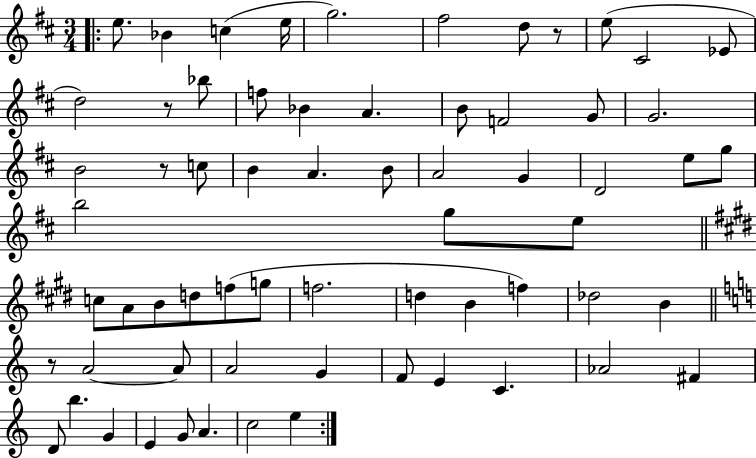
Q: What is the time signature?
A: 3/4